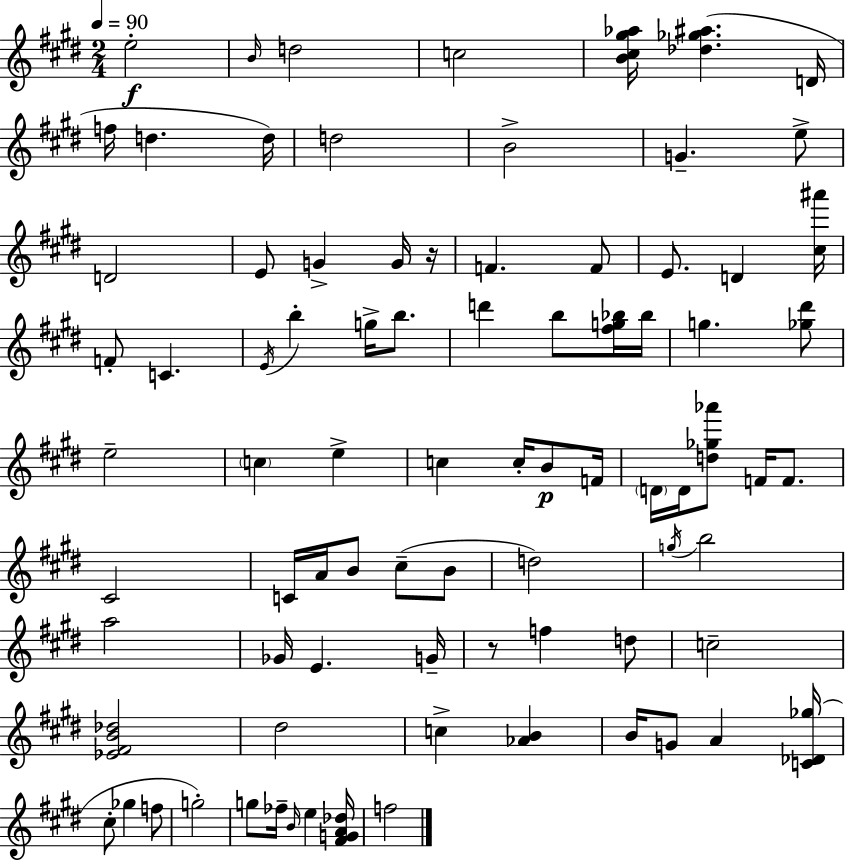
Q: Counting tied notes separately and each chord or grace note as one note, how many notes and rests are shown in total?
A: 83